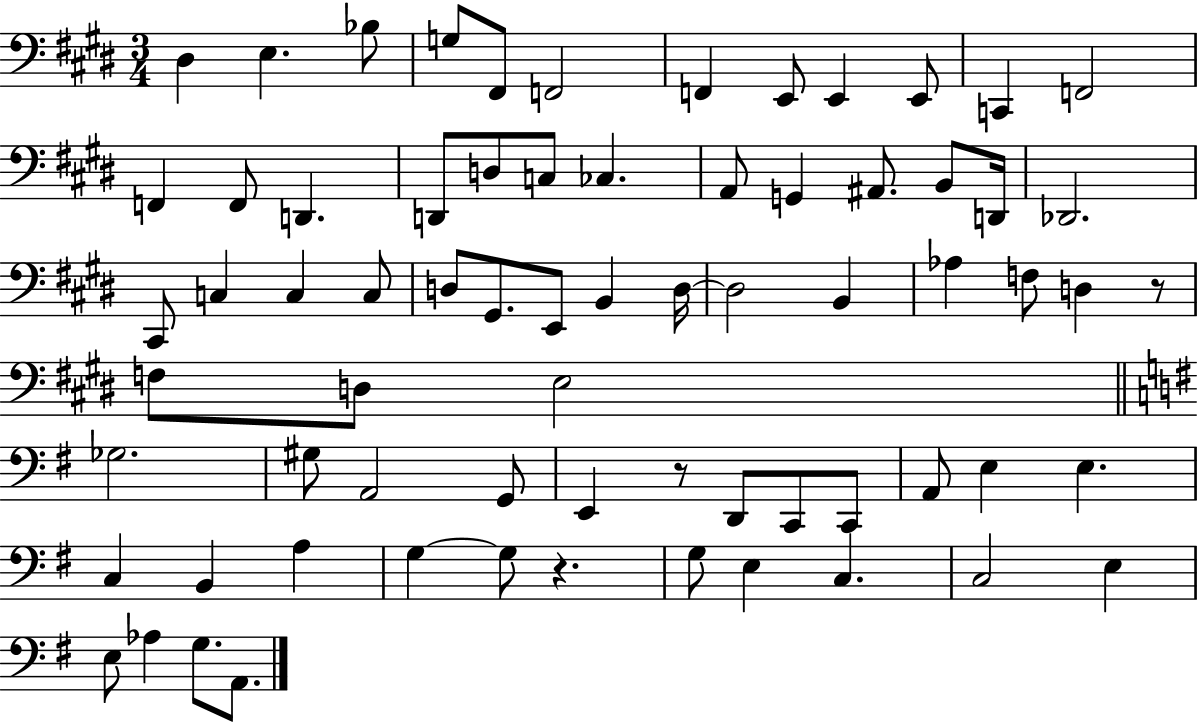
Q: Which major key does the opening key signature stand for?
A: E major